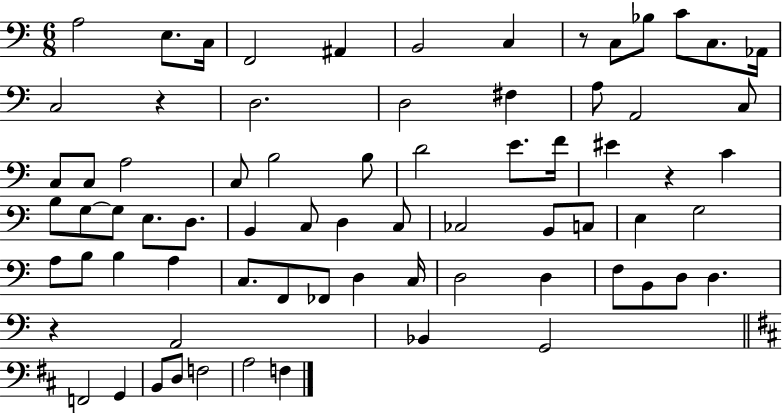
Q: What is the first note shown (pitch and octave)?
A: A3